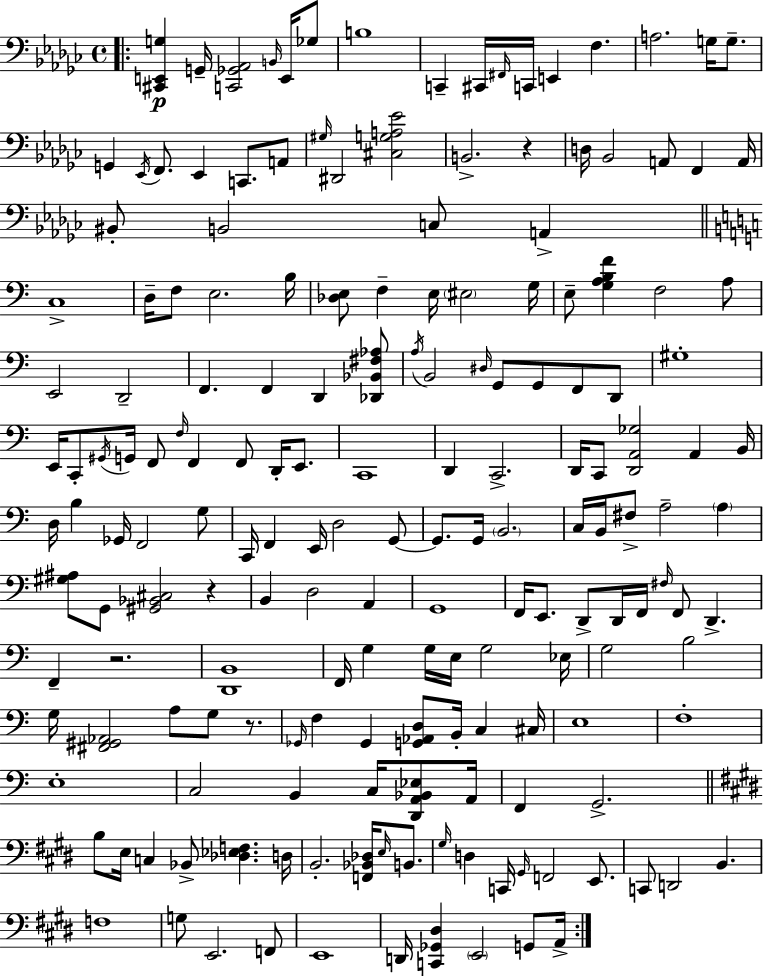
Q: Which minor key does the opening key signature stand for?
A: Eb minor